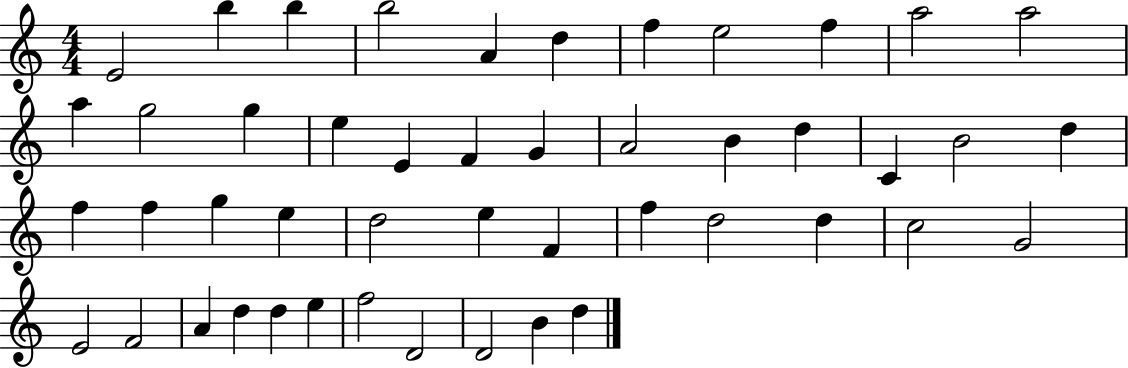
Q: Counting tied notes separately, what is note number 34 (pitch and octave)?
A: D5